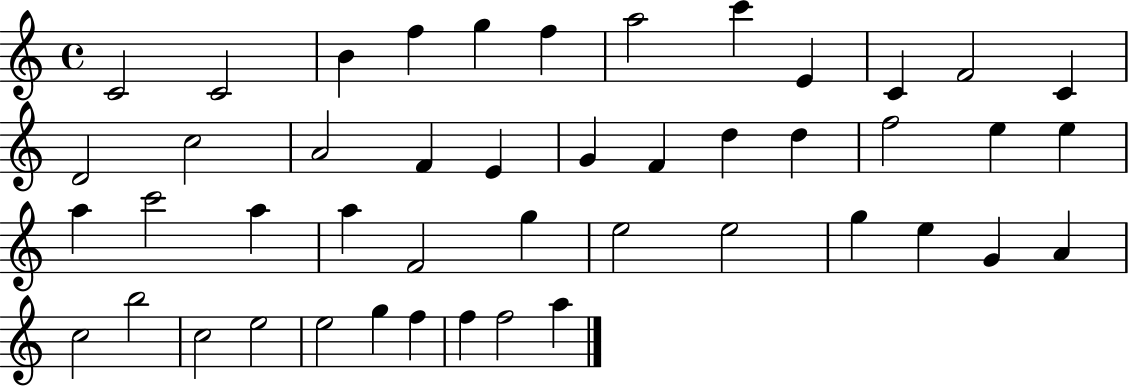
C4/h C4/h B4/q F5/q G5/q F5/q A5/h C6/q E4/q C4/q F4/h C4/q D4/h C5/h A4/h F4/q E4/q G4/q F4/q D5/q D5/q F5/h E5/q E5/q A5/q C6/h A5/q A5/q F4/h G5/q E5/h E5/h G5/q E5/q G4/q A4/q C5/h B5/h C5/h E5/h E5/h G5/q F5/q F5/q F5/h A5/q